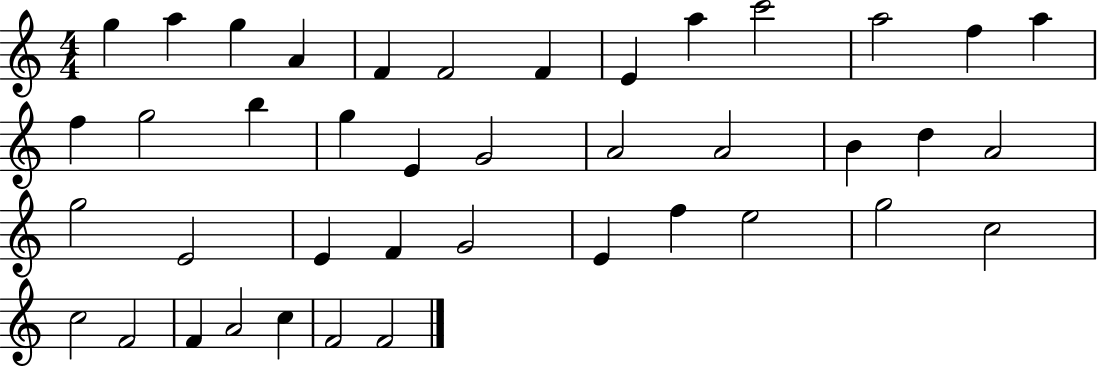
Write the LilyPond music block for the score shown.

{
  \clef treble
  \numericTimeSignature
  \time 4/4
  \key c \major
  g''4 a''4 g''4 a'4 | f'4 f'2 f'4 | e'4 a''4 c'''2 | a''2 f''4 a''4 | \break f''4 g''2 b''4 | g''4 e'4 g'2 | a'2 a'2 | b'4 d''4 a'2 | \break g''2 e'2 | e'4 f'4 g'2 | e'4 f''4 e''2 | g''2 c''2 | \break c''2 f'2 | f'4 a'2 c''4 | f'2 f'2 | \bar "|."
}